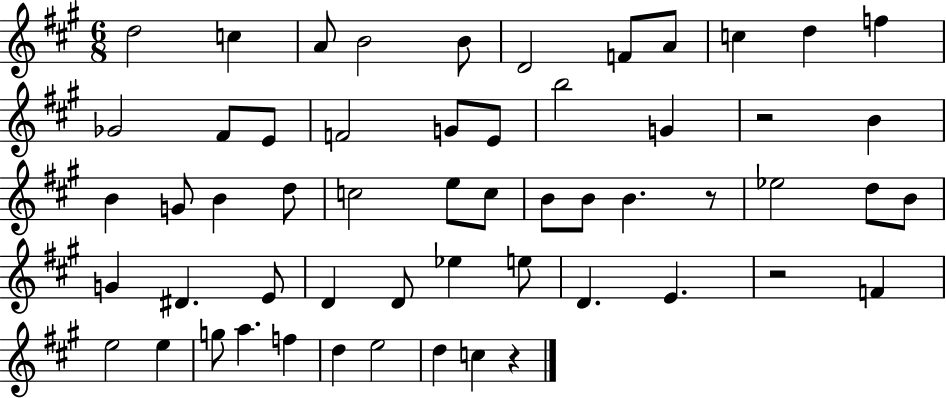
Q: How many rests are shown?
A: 4